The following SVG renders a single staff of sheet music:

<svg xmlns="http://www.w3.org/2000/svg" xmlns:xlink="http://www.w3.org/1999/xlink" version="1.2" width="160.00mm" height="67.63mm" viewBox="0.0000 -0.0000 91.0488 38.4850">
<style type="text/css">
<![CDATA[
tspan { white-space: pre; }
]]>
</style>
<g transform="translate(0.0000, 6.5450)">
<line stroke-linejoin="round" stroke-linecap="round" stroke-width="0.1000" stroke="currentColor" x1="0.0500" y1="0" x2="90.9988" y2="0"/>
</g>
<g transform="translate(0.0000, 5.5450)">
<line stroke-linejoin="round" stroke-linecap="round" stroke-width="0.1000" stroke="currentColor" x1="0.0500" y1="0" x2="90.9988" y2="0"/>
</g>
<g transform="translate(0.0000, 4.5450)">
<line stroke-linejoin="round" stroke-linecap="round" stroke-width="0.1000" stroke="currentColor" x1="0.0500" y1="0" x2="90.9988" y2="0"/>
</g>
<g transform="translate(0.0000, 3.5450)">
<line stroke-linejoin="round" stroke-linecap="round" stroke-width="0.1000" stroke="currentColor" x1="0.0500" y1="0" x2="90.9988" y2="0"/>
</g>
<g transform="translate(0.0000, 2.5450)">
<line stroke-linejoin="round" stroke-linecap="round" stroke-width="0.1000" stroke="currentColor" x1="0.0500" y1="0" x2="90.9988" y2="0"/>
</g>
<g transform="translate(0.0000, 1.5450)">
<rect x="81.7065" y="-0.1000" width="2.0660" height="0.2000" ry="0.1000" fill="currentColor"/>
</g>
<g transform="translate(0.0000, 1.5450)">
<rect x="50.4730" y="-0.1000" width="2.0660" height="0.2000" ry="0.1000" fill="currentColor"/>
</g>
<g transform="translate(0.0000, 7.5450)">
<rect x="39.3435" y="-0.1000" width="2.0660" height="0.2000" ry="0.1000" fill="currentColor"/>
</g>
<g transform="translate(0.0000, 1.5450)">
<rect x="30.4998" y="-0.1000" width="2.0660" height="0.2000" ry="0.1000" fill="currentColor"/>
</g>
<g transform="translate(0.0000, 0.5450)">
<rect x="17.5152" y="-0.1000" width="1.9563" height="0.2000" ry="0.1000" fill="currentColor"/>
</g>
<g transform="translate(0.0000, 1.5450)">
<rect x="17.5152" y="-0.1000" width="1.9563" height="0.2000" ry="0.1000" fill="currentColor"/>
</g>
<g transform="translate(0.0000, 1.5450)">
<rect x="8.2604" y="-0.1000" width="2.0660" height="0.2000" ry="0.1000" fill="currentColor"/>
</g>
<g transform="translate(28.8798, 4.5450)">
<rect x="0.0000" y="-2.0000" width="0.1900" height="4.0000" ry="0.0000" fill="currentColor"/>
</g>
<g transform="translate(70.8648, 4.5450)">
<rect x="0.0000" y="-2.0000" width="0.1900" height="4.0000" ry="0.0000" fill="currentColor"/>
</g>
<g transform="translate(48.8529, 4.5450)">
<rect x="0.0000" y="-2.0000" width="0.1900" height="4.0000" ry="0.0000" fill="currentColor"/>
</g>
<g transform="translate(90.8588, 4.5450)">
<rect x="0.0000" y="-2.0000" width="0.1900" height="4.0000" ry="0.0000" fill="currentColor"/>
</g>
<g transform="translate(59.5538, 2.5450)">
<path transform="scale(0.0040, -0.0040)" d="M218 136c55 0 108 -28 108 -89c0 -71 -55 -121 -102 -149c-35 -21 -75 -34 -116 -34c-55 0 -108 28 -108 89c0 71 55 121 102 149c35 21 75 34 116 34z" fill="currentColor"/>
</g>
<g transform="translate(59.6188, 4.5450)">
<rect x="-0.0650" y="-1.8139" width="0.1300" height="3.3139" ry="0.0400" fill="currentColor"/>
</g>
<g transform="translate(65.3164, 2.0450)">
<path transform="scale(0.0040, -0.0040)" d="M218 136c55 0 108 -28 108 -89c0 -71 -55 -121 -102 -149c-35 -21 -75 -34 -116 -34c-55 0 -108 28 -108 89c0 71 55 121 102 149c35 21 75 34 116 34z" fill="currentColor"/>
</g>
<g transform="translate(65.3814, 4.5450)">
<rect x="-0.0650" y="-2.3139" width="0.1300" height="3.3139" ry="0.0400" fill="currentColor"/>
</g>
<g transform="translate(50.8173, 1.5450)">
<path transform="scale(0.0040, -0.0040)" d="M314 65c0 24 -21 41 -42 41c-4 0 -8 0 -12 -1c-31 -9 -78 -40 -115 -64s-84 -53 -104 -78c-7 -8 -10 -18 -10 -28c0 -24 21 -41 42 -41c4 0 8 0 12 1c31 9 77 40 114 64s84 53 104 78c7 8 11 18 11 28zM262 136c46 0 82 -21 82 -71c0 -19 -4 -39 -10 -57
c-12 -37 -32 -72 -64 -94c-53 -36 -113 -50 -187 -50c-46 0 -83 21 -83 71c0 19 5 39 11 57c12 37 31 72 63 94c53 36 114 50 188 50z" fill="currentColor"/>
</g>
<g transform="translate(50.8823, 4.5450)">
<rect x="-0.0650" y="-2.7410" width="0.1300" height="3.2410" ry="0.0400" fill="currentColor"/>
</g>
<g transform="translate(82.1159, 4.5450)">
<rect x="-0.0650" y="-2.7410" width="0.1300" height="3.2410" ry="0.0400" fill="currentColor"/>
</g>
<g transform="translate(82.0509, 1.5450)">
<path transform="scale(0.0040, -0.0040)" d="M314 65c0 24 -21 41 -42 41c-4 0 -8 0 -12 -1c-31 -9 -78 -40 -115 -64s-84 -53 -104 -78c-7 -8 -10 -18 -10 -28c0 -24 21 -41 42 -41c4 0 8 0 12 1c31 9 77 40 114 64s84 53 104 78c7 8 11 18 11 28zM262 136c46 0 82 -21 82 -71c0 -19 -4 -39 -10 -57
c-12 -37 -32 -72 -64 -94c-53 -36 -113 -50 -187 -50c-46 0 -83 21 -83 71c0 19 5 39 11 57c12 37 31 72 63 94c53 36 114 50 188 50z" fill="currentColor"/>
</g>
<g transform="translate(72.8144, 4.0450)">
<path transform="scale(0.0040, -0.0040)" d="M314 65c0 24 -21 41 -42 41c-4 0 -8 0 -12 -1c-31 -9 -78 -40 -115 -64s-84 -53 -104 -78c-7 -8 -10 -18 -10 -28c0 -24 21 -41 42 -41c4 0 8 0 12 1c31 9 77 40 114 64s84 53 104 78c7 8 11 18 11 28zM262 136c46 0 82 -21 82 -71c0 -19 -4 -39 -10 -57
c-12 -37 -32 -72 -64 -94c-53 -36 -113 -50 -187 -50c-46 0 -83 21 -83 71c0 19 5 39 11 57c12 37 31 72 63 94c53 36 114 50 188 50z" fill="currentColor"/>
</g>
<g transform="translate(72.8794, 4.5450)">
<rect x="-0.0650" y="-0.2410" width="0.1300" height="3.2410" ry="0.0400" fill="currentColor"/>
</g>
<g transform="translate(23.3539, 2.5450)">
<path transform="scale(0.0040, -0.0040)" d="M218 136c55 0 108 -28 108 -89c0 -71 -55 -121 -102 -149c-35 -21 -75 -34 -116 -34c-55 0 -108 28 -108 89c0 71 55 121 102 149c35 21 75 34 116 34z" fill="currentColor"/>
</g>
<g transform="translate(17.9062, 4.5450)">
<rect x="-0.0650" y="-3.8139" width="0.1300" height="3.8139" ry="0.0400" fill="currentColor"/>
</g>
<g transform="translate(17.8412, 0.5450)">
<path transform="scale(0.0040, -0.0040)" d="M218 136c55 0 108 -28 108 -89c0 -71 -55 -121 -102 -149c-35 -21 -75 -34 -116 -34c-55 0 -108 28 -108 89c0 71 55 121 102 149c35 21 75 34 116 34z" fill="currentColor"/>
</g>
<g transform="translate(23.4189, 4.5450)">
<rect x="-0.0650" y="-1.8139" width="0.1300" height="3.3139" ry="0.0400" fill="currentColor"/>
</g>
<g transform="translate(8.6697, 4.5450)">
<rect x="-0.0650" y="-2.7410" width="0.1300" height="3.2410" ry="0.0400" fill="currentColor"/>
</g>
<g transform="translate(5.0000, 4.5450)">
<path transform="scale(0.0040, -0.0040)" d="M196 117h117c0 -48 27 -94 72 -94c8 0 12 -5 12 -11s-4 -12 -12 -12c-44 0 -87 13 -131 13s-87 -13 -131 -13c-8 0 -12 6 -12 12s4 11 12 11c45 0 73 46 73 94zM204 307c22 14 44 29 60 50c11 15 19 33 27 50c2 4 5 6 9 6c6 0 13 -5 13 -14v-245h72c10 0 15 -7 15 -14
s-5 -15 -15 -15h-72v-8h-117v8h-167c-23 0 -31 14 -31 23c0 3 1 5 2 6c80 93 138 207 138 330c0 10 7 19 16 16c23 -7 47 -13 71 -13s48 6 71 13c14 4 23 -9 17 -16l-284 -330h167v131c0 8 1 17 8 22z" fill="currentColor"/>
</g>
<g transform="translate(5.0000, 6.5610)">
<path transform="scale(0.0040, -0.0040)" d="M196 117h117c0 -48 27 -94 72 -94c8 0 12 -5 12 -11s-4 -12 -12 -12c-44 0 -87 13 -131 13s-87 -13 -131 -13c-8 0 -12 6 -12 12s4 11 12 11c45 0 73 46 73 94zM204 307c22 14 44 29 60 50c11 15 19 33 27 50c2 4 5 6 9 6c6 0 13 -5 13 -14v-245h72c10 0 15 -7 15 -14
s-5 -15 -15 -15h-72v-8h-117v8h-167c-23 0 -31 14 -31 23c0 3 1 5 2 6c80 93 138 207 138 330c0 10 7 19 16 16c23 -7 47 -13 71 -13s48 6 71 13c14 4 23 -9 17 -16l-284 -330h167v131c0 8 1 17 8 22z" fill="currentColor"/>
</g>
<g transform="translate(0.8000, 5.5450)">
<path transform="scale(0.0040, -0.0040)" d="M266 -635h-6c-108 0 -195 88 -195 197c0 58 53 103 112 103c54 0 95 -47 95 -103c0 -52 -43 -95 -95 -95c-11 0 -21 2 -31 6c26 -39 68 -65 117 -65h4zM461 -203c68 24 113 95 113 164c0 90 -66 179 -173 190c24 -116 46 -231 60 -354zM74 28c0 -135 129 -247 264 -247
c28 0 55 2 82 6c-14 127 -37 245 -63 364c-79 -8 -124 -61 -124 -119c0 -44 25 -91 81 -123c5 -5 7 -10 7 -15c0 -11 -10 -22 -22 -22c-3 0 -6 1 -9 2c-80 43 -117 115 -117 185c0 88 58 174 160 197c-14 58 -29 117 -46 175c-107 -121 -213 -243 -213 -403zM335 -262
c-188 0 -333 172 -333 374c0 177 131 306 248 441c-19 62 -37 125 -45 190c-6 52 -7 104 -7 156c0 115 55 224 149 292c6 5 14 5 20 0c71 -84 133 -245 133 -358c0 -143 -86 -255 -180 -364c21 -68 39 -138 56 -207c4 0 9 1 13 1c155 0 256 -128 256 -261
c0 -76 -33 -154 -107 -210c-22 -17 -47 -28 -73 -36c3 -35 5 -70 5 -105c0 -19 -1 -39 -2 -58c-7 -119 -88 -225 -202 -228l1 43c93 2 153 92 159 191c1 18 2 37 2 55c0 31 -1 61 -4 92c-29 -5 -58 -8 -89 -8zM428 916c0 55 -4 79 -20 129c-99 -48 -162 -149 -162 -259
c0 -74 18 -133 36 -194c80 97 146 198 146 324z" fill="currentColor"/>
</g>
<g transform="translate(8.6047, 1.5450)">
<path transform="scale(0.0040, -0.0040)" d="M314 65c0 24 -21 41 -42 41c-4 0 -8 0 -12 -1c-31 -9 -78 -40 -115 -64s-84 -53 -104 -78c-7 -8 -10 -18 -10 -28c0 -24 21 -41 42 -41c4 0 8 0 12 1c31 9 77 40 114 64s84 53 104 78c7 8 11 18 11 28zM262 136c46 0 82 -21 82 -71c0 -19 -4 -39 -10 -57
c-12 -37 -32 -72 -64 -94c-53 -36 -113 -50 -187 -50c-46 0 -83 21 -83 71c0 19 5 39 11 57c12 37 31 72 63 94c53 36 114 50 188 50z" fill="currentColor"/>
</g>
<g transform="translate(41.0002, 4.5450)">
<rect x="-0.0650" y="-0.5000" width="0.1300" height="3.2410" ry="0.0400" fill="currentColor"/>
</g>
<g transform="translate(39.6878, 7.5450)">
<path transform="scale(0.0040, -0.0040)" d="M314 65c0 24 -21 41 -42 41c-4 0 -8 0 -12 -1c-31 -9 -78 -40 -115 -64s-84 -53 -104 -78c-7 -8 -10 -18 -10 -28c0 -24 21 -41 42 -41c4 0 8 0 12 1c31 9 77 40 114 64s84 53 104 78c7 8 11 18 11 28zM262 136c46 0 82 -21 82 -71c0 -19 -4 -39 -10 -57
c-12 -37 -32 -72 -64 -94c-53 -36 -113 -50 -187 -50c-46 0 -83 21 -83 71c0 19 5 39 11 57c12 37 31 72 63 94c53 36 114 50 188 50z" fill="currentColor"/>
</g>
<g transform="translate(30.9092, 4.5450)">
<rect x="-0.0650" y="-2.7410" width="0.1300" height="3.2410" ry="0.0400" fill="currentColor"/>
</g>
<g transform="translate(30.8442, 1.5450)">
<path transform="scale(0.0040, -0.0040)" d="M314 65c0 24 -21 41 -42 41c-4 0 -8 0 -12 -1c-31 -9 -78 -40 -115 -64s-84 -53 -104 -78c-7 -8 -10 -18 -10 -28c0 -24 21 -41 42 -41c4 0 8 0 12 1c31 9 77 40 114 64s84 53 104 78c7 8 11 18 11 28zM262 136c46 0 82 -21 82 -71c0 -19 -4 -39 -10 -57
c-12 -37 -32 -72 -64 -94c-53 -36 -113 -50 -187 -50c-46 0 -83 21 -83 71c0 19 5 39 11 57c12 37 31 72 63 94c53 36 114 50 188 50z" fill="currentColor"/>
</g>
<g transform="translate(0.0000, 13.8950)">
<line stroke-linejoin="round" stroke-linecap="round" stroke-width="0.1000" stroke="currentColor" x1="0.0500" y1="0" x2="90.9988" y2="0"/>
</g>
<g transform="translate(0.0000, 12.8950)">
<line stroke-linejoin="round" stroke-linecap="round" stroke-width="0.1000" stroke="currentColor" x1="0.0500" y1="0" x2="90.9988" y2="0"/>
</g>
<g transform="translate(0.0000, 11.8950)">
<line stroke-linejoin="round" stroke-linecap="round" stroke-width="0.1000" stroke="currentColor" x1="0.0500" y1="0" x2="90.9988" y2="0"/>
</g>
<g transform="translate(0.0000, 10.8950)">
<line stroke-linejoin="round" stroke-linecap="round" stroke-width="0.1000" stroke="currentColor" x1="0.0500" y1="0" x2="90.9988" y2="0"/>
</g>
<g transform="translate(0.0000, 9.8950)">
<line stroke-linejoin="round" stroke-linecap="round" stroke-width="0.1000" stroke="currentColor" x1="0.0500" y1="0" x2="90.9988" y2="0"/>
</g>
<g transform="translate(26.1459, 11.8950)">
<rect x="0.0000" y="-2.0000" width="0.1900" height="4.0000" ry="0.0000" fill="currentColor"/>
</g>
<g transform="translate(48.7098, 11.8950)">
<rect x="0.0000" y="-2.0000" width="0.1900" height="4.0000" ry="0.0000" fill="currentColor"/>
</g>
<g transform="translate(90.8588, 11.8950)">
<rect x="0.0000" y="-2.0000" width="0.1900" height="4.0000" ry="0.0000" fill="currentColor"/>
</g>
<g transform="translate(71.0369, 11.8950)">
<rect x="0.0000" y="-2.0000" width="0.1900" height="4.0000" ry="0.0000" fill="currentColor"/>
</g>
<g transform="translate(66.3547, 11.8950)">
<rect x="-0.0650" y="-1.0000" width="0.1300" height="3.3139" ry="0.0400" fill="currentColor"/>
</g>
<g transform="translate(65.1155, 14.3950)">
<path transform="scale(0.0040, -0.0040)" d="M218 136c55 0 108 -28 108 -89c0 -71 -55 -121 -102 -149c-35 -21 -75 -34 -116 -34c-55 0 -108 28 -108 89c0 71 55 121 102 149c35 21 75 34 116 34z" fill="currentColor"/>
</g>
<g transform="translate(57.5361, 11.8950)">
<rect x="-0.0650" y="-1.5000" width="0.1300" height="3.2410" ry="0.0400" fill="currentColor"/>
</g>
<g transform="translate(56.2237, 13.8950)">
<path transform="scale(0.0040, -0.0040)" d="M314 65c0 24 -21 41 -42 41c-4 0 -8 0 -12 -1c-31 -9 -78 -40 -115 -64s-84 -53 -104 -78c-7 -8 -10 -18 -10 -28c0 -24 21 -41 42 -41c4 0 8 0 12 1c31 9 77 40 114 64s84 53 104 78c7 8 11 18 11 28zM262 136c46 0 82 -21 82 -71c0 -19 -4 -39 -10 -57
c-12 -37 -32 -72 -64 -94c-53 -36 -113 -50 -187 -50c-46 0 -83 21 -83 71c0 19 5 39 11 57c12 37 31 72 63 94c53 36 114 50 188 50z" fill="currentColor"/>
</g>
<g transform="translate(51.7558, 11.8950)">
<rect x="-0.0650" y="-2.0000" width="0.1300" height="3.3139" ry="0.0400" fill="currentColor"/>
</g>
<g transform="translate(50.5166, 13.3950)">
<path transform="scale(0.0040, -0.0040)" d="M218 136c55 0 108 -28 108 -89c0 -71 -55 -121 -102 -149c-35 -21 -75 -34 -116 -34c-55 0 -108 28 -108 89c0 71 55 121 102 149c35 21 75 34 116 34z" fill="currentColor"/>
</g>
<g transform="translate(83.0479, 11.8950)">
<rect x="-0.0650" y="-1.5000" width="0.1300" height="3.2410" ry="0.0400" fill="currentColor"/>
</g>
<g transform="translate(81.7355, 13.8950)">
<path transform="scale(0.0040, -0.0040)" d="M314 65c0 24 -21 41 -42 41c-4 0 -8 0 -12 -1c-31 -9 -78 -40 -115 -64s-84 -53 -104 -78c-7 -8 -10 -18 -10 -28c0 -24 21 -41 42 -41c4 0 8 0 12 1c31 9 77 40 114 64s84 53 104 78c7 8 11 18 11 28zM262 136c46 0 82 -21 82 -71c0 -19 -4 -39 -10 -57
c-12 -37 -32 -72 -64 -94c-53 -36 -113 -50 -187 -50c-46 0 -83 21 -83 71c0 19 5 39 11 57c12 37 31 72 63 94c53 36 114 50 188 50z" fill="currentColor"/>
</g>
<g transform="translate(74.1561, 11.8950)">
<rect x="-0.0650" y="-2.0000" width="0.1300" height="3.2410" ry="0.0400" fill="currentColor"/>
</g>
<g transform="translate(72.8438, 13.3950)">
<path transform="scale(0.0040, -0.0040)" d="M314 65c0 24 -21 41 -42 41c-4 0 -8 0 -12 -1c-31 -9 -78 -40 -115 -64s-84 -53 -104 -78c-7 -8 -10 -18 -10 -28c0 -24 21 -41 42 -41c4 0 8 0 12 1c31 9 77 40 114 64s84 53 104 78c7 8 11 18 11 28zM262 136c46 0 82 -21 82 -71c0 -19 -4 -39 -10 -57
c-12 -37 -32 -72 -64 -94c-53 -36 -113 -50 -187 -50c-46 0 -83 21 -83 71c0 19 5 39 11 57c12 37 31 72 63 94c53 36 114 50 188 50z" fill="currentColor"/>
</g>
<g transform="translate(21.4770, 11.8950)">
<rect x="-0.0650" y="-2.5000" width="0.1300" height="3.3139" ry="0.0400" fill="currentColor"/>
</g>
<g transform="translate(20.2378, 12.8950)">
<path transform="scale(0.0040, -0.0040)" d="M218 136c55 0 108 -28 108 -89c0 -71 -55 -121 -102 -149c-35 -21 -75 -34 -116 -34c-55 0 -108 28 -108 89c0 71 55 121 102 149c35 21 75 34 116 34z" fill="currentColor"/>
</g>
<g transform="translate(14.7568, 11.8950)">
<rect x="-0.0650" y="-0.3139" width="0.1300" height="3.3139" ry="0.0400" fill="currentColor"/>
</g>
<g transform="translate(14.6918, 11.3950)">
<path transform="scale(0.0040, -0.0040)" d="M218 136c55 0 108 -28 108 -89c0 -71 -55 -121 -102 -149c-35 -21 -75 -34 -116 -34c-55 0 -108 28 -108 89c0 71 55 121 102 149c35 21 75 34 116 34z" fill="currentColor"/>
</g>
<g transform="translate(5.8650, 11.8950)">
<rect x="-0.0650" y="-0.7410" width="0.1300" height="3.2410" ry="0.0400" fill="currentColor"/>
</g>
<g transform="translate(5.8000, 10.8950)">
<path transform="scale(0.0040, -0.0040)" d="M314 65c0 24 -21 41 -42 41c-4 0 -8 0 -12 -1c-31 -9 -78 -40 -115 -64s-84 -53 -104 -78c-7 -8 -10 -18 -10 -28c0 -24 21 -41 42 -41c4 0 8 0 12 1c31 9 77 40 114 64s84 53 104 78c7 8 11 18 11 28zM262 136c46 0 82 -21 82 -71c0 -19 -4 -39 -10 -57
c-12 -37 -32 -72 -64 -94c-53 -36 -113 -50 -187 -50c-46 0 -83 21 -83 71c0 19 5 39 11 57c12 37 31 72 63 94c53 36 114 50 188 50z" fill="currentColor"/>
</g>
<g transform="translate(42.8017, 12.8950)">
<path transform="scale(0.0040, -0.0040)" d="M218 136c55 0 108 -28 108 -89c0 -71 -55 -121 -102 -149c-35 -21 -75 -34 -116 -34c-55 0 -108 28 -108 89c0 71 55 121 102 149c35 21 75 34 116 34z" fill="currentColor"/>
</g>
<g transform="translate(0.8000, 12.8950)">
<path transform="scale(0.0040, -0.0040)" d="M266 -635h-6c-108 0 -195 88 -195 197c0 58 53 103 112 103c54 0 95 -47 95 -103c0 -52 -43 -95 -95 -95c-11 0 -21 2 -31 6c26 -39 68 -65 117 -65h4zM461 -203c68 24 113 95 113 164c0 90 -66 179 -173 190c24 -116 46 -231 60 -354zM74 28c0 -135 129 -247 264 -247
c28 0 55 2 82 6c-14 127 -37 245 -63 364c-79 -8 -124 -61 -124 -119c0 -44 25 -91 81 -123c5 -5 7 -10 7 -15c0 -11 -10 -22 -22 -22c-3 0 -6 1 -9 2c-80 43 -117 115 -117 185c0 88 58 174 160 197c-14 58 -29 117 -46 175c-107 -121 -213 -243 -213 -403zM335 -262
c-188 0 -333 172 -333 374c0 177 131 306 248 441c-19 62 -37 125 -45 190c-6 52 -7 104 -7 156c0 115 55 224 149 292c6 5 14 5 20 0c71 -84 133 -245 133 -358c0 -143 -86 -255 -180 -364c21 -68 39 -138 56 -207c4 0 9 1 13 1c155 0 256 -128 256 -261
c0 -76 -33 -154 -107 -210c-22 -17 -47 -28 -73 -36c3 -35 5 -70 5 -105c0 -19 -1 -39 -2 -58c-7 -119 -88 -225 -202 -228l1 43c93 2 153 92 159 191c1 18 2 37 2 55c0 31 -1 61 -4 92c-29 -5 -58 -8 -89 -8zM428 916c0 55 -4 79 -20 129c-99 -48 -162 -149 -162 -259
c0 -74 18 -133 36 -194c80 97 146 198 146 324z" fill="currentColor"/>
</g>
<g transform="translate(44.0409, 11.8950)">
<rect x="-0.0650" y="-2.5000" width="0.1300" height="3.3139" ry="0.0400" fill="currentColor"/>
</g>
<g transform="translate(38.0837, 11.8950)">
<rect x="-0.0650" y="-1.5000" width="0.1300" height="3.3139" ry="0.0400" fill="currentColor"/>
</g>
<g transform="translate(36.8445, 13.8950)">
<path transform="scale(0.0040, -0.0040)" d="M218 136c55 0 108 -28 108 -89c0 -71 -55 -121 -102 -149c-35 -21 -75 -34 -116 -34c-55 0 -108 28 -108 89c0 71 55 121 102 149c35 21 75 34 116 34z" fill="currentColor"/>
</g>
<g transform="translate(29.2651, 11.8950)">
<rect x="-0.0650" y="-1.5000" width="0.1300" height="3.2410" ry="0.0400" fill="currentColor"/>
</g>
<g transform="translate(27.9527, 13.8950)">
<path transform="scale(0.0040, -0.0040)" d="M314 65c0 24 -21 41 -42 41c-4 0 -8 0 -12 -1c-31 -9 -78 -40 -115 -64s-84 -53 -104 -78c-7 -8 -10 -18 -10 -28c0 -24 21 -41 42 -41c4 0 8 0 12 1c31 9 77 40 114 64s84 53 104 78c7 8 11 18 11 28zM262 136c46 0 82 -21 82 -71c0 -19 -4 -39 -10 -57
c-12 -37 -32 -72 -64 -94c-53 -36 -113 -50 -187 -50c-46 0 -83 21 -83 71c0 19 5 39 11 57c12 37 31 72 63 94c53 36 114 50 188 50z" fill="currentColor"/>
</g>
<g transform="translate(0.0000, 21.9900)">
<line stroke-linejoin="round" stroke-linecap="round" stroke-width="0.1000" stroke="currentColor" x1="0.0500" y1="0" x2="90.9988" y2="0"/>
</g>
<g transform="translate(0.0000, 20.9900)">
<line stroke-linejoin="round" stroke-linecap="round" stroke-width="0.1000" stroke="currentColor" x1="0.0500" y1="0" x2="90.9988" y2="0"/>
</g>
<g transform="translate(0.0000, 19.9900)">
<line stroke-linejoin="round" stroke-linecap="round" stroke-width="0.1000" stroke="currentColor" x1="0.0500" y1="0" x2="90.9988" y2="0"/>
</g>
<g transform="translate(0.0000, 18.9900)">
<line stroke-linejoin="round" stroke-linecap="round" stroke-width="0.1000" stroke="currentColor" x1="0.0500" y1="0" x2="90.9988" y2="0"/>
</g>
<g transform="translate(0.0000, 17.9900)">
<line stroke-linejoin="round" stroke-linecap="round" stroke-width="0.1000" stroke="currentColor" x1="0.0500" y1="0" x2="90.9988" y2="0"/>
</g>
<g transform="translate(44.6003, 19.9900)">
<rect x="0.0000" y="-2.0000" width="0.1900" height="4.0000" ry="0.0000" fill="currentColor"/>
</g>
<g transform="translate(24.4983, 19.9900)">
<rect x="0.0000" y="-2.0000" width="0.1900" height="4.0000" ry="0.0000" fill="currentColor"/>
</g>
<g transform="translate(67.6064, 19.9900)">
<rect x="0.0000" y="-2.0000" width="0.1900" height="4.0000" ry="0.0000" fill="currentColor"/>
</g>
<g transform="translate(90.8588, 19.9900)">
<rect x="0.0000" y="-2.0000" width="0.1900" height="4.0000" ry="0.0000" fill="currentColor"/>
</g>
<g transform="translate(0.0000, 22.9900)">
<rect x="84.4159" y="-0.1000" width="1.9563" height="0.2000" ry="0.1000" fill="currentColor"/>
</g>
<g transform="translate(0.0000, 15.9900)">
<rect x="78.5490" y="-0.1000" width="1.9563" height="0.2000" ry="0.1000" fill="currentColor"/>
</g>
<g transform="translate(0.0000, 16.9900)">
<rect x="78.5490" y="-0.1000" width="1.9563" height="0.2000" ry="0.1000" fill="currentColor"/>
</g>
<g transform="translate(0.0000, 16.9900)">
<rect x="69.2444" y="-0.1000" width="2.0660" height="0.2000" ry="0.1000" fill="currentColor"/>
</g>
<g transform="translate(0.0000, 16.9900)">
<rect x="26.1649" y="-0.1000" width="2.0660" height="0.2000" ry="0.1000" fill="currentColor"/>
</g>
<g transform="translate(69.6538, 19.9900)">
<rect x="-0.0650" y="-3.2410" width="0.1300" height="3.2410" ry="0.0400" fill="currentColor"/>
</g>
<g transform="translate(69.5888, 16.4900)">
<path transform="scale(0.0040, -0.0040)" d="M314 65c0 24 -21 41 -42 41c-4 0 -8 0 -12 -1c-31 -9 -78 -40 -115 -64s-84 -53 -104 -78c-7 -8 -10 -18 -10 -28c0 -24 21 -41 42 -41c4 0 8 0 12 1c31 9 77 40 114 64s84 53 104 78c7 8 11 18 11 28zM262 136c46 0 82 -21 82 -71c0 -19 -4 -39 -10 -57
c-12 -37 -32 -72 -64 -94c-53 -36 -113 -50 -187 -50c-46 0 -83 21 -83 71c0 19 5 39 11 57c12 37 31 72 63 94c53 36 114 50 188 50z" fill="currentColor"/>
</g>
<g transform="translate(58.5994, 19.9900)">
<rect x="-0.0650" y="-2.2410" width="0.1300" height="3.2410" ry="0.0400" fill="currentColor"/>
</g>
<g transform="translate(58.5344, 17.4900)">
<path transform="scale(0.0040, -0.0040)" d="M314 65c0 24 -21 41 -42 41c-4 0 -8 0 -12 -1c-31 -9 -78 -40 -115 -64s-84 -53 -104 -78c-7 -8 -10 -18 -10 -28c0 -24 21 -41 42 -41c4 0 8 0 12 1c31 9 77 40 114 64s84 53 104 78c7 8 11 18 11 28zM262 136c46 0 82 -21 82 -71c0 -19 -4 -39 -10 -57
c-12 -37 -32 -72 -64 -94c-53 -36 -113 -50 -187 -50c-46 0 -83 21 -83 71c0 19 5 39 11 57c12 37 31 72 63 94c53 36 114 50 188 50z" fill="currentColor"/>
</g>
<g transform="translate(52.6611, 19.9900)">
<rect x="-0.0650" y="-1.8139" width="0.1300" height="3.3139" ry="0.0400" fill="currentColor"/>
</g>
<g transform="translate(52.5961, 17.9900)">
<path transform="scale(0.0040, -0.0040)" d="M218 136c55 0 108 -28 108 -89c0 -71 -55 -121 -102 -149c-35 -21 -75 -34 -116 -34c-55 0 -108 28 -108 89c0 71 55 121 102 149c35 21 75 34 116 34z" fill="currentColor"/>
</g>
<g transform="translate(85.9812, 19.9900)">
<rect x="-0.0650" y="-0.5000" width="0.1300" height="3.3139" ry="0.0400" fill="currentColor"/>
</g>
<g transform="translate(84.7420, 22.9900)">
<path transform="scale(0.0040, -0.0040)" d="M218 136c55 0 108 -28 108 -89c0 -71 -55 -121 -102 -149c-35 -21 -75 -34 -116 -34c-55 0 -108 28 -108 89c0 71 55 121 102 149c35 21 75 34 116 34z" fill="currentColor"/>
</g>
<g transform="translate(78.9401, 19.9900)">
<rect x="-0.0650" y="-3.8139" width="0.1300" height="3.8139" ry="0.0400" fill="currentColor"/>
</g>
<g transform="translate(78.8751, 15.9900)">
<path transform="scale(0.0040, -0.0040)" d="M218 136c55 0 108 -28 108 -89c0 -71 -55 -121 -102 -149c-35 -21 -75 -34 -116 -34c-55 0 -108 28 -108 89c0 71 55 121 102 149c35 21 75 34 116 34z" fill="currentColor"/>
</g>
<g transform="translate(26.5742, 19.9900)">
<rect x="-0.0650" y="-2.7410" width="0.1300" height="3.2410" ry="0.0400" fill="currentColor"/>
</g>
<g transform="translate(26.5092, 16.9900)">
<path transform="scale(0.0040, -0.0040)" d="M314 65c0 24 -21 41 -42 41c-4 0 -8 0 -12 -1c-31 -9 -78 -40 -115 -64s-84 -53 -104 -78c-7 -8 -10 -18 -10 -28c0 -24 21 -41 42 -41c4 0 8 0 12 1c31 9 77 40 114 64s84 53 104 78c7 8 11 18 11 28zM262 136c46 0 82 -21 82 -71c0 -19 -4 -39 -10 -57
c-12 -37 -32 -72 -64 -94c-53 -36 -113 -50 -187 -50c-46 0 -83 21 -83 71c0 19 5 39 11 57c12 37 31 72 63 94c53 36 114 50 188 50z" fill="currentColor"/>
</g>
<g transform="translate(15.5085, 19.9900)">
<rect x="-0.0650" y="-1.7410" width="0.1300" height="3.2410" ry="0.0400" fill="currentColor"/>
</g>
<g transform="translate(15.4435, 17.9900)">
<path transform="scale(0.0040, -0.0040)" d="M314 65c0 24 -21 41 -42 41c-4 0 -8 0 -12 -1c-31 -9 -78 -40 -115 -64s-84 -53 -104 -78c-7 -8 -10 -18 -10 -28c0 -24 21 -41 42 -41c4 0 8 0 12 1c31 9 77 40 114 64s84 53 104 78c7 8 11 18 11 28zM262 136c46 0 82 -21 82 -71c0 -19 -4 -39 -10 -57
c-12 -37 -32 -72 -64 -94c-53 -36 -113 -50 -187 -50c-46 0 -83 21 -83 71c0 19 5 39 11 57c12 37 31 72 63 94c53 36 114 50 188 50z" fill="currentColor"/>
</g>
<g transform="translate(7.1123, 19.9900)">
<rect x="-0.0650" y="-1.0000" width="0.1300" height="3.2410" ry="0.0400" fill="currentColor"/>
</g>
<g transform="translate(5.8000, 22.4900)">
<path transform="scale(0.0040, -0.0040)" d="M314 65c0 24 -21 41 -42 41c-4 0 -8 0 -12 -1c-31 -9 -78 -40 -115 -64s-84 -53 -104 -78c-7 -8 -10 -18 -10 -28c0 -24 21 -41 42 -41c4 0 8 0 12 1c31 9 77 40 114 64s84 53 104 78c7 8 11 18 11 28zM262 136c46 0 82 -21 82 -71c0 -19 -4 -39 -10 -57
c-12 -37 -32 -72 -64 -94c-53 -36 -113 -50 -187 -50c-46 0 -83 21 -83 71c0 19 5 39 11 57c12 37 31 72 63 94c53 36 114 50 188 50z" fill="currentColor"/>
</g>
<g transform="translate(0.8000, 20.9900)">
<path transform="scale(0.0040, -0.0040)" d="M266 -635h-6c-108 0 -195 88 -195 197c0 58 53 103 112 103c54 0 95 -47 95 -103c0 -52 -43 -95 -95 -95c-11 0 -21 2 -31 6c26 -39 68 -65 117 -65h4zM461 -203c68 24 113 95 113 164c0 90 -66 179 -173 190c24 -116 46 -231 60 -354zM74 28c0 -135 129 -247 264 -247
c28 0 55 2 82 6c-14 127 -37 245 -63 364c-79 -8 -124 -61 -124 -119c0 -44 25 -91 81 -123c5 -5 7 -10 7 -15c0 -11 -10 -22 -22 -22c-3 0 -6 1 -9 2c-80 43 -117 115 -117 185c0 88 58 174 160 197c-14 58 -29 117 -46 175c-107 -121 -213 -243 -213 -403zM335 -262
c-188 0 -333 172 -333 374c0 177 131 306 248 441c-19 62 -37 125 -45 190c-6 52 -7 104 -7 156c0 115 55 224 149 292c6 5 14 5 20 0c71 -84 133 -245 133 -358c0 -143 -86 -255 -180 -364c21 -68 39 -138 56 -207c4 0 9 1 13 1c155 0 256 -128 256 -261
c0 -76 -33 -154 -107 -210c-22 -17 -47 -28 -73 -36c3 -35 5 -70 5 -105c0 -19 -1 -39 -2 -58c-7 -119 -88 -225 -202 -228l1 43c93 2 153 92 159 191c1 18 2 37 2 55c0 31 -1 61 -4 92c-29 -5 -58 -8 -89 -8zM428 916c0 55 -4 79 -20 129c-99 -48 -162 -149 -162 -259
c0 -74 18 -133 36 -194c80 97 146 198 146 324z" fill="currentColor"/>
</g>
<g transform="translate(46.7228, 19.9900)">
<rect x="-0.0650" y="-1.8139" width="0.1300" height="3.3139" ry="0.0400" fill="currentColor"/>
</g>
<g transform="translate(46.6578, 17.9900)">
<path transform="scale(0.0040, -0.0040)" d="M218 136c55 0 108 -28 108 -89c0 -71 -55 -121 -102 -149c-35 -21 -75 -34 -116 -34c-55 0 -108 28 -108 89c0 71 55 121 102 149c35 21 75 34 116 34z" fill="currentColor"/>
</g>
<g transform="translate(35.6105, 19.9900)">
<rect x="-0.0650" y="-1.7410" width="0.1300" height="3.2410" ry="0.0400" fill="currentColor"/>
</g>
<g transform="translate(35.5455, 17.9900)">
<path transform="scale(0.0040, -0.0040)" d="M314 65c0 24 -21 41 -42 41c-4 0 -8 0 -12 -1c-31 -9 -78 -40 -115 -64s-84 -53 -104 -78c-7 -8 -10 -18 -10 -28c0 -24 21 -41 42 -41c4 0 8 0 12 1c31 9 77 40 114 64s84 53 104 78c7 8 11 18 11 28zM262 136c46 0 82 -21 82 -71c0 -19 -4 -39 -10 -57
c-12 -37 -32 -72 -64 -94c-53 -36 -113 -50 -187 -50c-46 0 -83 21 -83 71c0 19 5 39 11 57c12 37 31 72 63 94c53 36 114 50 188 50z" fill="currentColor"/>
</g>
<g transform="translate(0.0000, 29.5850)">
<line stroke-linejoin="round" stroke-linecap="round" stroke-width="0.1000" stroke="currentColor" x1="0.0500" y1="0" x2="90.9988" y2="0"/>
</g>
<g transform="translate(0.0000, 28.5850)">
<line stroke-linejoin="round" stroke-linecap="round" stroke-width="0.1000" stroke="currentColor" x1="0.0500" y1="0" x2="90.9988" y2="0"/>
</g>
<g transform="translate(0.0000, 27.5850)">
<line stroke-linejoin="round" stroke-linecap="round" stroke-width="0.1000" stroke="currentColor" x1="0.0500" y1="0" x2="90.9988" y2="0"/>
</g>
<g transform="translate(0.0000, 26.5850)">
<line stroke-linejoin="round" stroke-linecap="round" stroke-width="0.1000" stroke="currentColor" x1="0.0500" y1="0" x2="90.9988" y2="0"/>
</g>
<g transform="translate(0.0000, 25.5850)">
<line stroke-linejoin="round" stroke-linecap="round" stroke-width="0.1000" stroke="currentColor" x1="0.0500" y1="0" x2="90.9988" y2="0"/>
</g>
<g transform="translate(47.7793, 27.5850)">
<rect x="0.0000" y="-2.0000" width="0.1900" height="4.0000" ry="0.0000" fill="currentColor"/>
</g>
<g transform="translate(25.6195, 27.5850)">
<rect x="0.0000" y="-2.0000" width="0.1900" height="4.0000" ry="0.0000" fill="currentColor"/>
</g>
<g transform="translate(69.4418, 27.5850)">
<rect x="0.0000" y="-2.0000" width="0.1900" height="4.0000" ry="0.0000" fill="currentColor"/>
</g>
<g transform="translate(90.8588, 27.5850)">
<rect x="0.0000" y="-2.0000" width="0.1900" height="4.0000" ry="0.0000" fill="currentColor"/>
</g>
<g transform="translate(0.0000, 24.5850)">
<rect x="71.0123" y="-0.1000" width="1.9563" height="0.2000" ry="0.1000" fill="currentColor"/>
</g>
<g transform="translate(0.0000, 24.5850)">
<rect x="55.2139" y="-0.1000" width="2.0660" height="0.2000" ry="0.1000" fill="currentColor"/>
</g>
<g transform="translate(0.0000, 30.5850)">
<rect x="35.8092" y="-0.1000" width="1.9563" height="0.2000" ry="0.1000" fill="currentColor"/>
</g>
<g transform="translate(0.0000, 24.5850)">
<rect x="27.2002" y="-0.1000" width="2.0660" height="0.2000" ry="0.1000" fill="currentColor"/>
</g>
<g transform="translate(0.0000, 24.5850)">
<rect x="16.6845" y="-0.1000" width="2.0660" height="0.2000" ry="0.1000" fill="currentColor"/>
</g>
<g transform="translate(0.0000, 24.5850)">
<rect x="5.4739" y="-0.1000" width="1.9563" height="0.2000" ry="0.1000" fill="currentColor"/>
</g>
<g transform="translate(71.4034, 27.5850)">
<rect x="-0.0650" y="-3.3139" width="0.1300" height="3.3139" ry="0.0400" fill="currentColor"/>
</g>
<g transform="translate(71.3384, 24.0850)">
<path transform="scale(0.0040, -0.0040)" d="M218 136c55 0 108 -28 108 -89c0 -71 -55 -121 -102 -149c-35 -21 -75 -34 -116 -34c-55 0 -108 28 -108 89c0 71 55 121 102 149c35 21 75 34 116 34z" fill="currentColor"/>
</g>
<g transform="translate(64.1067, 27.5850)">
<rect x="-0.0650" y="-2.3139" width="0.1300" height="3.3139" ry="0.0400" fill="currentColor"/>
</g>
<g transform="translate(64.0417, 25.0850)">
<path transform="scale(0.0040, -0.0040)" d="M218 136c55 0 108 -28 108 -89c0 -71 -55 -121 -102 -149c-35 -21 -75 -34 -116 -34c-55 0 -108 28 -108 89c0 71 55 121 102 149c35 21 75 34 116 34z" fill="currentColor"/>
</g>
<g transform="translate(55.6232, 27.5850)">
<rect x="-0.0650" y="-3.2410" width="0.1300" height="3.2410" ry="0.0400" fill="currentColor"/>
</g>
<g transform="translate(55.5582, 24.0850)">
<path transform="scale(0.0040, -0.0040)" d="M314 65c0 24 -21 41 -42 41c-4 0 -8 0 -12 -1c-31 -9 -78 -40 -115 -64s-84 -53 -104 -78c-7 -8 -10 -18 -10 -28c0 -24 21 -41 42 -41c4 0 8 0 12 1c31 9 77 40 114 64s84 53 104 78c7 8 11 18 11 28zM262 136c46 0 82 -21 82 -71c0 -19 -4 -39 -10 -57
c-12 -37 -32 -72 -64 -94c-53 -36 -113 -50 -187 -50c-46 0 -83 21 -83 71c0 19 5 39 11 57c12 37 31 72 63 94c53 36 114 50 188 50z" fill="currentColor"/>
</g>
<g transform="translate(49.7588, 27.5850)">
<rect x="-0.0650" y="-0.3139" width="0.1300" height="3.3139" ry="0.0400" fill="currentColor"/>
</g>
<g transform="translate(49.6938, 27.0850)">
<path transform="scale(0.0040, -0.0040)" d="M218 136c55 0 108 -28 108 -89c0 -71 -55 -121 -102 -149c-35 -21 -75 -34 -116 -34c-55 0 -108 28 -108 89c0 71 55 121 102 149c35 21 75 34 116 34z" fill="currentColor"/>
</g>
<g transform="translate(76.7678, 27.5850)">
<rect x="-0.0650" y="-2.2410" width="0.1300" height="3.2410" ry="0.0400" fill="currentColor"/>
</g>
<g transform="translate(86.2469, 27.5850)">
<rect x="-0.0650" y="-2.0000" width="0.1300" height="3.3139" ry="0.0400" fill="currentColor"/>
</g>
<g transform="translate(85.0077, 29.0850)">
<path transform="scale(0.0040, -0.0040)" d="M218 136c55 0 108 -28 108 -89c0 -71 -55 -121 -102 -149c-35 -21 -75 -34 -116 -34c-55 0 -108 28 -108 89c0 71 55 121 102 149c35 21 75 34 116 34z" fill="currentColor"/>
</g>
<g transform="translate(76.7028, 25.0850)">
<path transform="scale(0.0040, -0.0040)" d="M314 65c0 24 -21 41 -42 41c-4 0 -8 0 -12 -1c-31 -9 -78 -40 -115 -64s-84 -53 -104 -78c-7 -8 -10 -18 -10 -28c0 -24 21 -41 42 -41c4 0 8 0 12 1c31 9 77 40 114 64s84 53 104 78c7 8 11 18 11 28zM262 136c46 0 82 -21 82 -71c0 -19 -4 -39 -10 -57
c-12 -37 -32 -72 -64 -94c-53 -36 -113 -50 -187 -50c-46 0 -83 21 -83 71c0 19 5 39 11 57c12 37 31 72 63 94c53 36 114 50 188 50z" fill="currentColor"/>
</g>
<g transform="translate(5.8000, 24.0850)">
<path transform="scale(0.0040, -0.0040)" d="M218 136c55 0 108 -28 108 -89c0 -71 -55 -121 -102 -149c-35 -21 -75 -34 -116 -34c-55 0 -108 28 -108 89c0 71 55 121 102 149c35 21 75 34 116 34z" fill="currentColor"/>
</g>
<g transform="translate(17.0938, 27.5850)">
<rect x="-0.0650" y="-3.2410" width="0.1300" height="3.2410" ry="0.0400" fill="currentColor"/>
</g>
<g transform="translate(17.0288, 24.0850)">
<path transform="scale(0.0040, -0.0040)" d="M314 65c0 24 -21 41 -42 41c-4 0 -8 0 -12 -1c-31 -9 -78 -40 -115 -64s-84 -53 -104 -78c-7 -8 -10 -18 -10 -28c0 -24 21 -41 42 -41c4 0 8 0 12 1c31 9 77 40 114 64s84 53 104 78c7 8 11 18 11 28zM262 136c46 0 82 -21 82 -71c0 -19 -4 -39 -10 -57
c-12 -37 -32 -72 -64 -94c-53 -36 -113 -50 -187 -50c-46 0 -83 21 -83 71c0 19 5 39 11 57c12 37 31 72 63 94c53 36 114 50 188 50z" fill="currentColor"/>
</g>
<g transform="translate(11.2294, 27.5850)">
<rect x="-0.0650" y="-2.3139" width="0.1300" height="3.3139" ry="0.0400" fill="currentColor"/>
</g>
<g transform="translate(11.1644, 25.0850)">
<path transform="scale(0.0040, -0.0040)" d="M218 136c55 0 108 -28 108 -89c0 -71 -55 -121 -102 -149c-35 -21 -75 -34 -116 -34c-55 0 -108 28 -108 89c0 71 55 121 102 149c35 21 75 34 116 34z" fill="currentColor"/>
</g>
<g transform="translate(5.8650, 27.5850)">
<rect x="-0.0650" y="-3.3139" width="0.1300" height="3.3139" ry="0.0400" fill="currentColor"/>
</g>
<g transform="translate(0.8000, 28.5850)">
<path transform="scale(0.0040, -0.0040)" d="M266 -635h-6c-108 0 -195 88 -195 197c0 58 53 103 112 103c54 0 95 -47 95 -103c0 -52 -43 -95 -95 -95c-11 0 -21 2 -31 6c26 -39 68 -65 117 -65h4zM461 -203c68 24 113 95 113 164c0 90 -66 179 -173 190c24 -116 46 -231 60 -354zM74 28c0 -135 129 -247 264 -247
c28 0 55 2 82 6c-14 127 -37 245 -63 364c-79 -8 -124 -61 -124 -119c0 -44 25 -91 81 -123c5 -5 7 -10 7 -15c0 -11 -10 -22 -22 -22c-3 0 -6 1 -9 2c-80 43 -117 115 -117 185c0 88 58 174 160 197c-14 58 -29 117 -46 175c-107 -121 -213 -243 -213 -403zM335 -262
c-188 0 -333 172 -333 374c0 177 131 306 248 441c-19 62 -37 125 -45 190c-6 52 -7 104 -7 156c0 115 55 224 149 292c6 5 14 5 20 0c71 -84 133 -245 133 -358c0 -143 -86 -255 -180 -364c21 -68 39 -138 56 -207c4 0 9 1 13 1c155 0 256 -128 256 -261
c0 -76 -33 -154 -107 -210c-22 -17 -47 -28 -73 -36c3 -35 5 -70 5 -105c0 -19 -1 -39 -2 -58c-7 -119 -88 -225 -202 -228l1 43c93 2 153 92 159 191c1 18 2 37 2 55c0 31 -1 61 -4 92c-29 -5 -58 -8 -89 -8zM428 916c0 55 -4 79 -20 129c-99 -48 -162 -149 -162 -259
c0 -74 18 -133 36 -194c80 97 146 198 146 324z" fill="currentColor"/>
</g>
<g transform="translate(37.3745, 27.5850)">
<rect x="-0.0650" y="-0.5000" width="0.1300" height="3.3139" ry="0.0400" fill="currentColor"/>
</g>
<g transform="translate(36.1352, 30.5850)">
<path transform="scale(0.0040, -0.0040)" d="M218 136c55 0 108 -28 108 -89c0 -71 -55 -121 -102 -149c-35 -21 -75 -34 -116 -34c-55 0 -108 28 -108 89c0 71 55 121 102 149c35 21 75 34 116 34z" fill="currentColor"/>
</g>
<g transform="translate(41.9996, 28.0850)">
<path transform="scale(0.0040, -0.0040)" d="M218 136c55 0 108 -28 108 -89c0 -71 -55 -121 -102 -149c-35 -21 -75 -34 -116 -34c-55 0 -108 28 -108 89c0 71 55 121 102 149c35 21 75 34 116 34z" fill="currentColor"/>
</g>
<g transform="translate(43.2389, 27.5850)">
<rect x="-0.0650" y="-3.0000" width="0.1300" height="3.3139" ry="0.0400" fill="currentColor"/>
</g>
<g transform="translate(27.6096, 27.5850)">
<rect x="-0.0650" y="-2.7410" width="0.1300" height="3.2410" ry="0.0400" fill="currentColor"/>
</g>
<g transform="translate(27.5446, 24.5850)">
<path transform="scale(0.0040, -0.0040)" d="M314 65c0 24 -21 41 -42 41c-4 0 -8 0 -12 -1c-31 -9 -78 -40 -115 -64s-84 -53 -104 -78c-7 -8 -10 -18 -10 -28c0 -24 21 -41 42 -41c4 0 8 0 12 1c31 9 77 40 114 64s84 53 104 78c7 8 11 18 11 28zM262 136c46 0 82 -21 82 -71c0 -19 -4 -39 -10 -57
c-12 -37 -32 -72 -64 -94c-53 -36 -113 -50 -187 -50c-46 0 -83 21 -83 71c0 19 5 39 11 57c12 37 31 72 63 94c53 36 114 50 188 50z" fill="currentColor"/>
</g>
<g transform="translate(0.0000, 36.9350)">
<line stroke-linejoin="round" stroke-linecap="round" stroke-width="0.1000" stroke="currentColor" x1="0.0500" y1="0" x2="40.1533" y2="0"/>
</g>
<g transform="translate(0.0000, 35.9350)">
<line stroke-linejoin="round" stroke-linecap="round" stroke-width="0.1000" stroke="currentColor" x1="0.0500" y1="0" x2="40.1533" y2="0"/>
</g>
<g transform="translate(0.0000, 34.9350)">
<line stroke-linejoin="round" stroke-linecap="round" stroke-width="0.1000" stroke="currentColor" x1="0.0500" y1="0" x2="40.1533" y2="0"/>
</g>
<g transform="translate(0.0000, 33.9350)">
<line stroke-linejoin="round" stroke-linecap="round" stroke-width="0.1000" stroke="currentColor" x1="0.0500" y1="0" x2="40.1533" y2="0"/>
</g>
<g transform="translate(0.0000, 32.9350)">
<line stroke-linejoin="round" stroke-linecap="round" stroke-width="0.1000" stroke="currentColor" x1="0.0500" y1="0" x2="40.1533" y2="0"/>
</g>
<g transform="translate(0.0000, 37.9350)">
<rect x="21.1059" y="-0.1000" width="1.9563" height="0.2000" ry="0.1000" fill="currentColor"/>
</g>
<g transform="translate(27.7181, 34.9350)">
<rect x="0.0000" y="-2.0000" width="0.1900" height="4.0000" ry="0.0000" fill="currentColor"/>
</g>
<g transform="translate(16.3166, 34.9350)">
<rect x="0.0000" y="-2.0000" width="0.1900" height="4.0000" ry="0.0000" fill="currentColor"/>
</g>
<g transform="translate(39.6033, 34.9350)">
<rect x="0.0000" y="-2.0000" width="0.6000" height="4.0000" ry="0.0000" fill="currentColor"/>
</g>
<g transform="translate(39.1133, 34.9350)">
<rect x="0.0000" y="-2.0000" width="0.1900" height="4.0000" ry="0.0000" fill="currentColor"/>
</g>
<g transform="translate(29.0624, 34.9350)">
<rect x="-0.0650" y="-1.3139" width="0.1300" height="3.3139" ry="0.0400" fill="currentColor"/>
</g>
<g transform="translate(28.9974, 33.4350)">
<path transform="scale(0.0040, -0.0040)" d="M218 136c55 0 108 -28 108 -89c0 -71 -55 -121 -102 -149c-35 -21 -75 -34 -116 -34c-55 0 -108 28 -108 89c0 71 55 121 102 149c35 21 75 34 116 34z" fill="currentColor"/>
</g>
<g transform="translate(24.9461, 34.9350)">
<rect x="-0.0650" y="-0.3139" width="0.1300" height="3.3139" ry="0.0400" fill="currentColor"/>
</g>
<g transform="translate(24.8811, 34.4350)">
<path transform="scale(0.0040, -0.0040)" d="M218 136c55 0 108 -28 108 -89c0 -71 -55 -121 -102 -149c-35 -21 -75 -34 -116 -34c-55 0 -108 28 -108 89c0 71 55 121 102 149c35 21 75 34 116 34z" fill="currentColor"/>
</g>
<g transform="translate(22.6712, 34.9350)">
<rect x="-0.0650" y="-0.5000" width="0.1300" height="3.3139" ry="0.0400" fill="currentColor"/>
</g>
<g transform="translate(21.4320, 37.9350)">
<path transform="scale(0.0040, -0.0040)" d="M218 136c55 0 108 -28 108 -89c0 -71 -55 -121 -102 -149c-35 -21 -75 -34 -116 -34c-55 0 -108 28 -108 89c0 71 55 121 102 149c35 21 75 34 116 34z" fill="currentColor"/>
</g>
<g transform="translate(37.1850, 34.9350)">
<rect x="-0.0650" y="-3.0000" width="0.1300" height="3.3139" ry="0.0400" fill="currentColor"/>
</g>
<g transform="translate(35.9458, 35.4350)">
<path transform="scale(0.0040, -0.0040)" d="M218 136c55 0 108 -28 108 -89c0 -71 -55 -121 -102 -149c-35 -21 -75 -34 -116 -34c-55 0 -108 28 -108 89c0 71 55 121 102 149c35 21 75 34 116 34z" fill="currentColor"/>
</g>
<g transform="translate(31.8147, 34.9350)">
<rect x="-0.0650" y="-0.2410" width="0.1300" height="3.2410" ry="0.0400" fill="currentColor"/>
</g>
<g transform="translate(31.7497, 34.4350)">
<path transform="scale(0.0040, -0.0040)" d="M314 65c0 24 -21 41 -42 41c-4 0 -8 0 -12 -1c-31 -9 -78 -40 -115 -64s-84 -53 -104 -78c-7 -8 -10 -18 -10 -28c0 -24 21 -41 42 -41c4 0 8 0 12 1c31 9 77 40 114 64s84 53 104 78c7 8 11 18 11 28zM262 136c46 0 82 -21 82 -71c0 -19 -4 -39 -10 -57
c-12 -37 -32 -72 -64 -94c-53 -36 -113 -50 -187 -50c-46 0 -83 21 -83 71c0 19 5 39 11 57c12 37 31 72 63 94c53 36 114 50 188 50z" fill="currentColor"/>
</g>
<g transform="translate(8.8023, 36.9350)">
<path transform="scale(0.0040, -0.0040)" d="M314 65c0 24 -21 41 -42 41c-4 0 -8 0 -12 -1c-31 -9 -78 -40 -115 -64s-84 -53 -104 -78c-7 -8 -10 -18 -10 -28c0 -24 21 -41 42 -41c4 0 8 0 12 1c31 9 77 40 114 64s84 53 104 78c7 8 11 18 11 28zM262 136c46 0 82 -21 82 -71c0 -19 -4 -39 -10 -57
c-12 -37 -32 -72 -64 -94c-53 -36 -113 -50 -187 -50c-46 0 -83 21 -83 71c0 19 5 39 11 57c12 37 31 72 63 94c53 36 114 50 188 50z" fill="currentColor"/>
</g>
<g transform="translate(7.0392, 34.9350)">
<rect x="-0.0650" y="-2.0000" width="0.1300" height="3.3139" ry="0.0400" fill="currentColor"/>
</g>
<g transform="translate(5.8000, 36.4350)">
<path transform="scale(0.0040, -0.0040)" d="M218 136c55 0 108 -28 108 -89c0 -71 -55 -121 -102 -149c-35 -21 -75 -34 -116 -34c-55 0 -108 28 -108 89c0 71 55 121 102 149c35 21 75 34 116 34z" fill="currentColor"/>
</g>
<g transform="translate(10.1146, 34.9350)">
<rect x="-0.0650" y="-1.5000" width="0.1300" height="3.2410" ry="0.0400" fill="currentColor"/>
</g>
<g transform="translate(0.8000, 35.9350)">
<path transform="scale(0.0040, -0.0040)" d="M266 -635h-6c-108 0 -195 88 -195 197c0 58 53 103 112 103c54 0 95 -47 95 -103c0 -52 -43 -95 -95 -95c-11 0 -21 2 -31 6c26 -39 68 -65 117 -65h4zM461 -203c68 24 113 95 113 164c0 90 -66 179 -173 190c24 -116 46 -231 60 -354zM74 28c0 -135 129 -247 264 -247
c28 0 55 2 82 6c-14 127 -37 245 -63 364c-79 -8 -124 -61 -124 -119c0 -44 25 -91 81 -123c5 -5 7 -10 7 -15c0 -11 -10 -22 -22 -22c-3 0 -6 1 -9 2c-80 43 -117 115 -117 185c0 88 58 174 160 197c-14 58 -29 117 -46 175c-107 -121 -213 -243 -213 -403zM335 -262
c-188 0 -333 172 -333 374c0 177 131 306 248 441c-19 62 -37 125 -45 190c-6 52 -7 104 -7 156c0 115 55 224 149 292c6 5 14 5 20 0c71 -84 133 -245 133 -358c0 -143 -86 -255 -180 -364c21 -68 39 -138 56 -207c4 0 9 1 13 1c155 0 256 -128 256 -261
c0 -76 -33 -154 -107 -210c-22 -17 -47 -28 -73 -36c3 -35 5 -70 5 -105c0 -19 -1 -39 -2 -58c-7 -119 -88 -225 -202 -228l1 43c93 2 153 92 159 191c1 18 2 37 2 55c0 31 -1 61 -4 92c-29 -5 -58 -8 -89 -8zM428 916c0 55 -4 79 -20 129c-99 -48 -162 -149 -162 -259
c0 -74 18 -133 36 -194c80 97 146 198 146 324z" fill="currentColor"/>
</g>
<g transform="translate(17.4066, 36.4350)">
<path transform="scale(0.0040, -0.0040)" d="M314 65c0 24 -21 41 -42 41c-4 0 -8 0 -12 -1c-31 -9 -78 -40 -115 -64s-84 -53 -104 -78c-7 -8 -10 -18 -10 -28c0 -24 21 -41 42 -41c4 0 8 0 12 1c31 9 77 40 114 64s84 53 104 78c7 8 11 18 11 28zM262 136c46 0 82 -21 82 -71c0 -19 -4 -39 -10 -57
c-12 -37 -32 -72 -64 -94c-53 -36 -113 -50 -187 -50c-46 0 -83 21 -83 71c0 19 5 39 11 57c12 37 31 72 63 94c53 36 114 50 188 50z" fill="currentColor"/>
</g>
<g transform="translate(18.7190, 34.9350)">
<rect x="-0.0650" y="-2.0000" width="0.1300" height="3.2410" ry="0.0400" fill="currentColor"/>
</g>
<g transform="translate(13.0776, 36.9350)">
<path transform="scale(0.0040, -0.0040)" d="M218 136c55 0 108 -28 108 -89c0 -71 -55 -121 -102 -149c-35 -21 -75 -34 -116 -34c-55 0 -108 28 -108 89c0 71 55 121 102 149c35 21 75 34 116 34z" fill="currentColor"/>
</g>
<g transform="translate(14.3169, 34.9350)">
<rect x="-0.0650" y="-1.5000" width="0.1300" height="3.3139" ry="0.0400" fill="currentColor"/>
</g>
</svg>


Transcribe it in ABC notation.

X:1
T:
M:4/4
L:1/8
K:C
a4 c'2 f2 | a4 C4 | a4 f2 g2 | c4 a4 |
d4 c2 G2 | E4 E2 G2 | F2 E4 D2 | F4 E4 |
D4 f4 | a4 f4 | f2 f2 g4 | b4 c'2 C2 |
b2 g2 b4 | a4 C2 A2 | c2 b4 g2 | b2 g4 F2 |
F2 E4 E2 | F4 C2 c2 | e2 c4 A2 |]